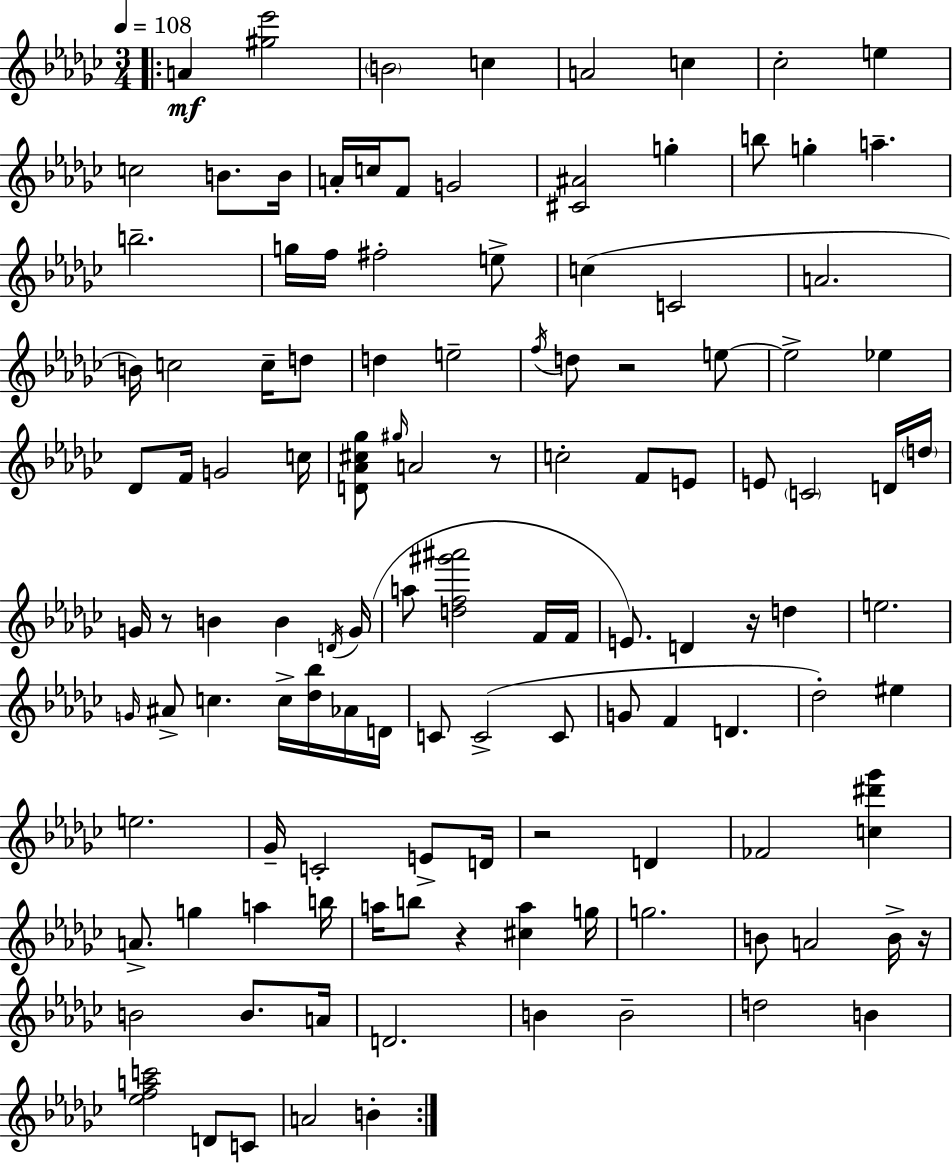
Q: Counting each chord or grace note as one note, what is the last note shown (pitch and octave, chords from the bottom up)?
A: B4